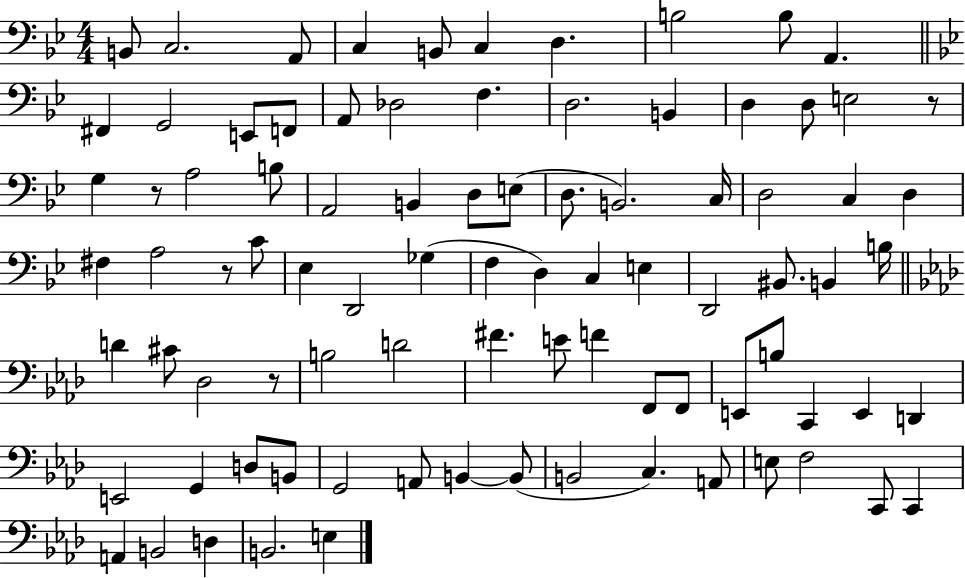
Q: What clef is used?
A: bass